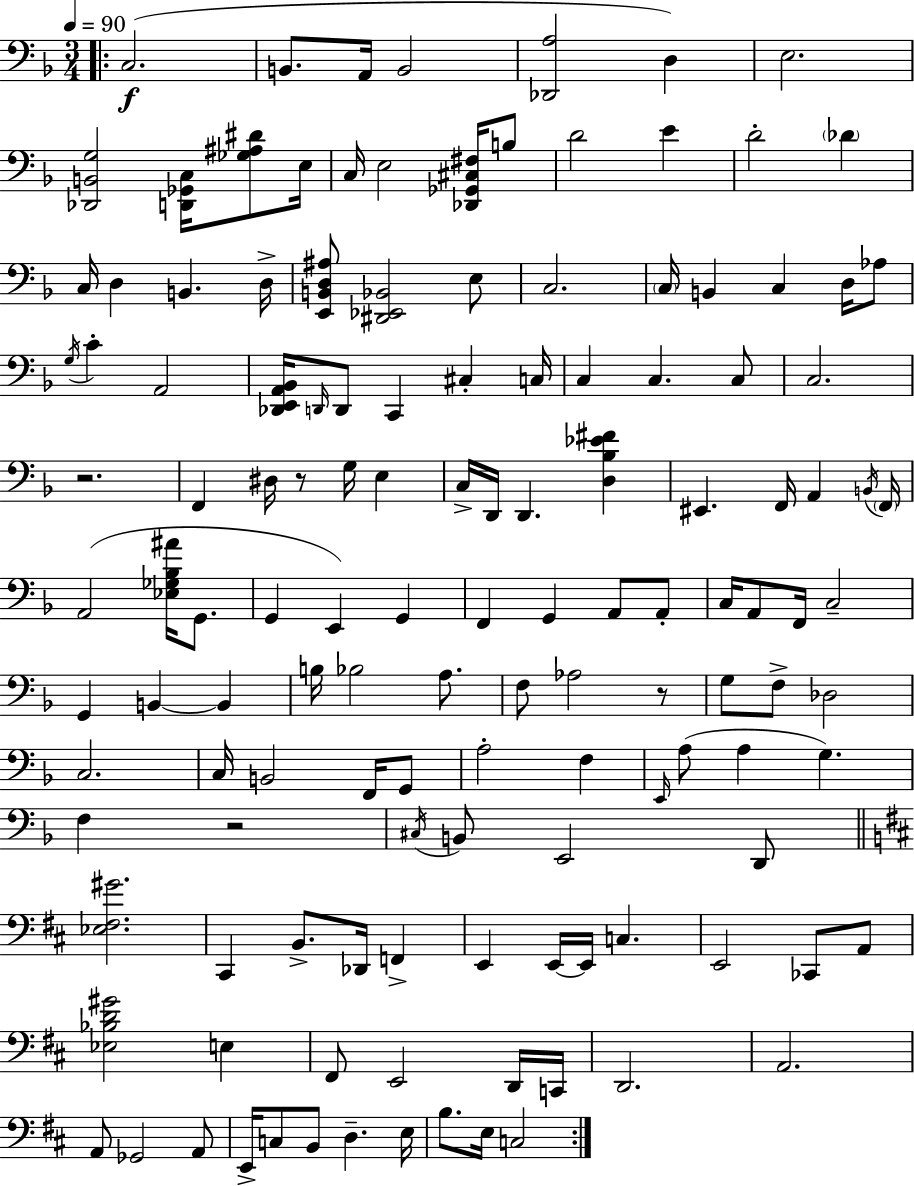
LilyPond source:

{
  \clef bass
  \numericTimeSignature
  \time 3/4
  \key d \minor
  \tempo 4 = 90
  \repeat volta 2 { \bar ".|:" c2.(\f | b,8. a,16 b,2 | <des, a>2 d4) | e2. | \break <des, b, g>2 <d, ges, c>16 <ges ais dis'>8 e16 | c16 e2 <des, ges, cis fis>16 b8 | d'2 e'4 | d'2-. \parenthesize des'4 | \break c16 d4 b,4. d16-> | <e, b, d ais>8 <dis, ees, bes,>2 e8 | c2. | \parenthesize c16 b,4 c4 d16 aes8 | \break \acciaccatura { g16 } c'4-. a,2 | <des, e, a, bes,>16 \grace { d,16 } d,8 c,4 cis4-. c16 | c4 c4. c8 | c2. | \break r2. | f,4 dis16 r8 g16 e4 | c16-> d,16 d,4. <d bes ees' fis'>4 | eis,4. f,16 a,4 \acciaccatura { b,16 } \parenthesize f,16 | \break a,2( <ees ges bes ais'>16 g,8. | g,4 e,4) g,4 | f,4 g,4 a,8 a,8-. | c16 a,8 f,16 c2-- | \break g,4 b,4~ b,4 | b16 bes2 a8. | f8 aes2 r8 | g8 f8-> des2 | \break c2. | c16 b,2 f,16 g,8 | a2-. f4 | \grace { e,16 } a8( a4 g4.) | \break f4 r2 | \acciaccatura { cis16 } b,8 e,2 d,8 | \bar "||" \break \key d \major <ees fis gis'>2. | cis,4 b,8.-> des,16 f,4-> | e,4 e,16~ e,16 c4. | e,2 ces,8 a,8 | \break <ees bes d' gis'>2 e4 | fis,8 e,2 d,16 c,16 | d,2. | a,2. | \break a,8 ges,2 a,8 | e,16-> c8 b,8 d4.-- e16 | b8. e16 c2 | }
}